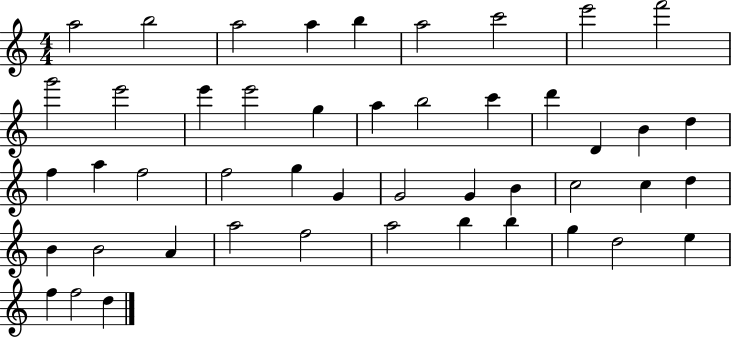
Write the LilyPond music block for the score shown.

{
  \clef treble
  \numericTimeSignature
  \time 4/4
  \key c \major
  a''2 b''2 | a''2 a''4 b''4 | a''2 c'''2 | e'''2 f'''2 | \break g'''2 e'''2 | e'''4 e'''2 g''4 | a''4 b''2 c'''4 | d'''4 d'4 b'4 d''4 | \break f''4 a''4 f''2 | f''2 g''4 g'4 | g'2 g'4 b'4 | c''2 c''4 d''4 | \break b'4 b'2 a'4 | a''2 f''2 | a''2 b''4 b''4 | g''4 d''2 e''4 | \break f''4 f''2 d''4 | \bar "|."
}